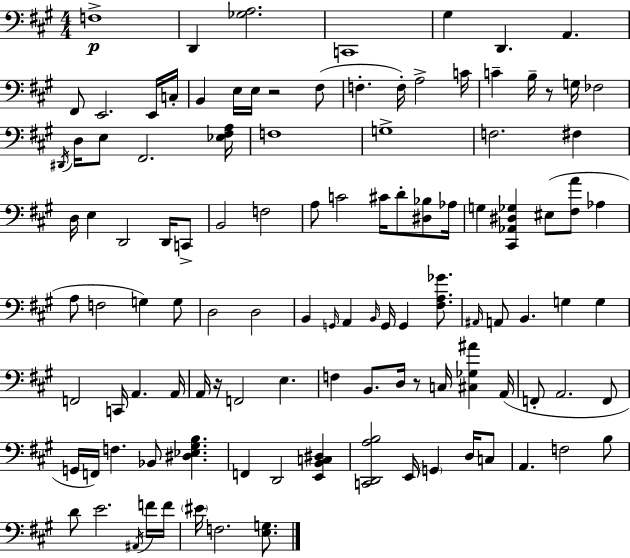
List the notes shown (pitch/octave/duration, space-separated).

F3/w D2/q [Gb3,A3]/h. C2/w G#3/q D2/q. A2/q. F#2/e E2/h. E2/s C3/s B2/q E3/s E3/s R/h F#3/e F3/q. F3/s A3/h C4/s C4/q B3/s R/e G3/s Fb3/h {D#2/s} D3/s E3/e F#2/h. [Eb3,F#3,A3]/s F3/w G3/w F3/h. F#3/q D3/s E3/q D2/h D2/s C2/e B2/h F3/h A3/e C4/h C#4/s D4/e [D#3,Bb3]/e Ab3/s G3/q [C#2,Ab2,D#3,Gb3]/q E#3/e [F#3,A4]/e Ab3/q A3/e F3/h G3/q G3/e D3/h D3/h B2/q {G2/s} A2/q {B2/s} G2/s G2/q [F#3,A3,Gb4]/e. {A#2/s} A2/e B2/q. G3/q G3/q F2/h C2/s A2/q. A2/s A2/s R/s F2/h E3/q. F3/q B2/e. D3/s R/e C3/s [C#3,Gb3,A#4]/q A2/s F2/e A2/h. F2/e G2/s F2/s F3/q. Bb2/e [D#3,Eb3,G#3,B3]/q. F2/q D2/h [E2,B2,C3,D#3]/q [C2,D2,A3,B3]/h E2/s G2/q D3/s C3/e A2/q. F3/h B3/e D4/e E4/h. {A#2/s} F4/s F4/s E#4/s F3/h. [E3,G3]/e.